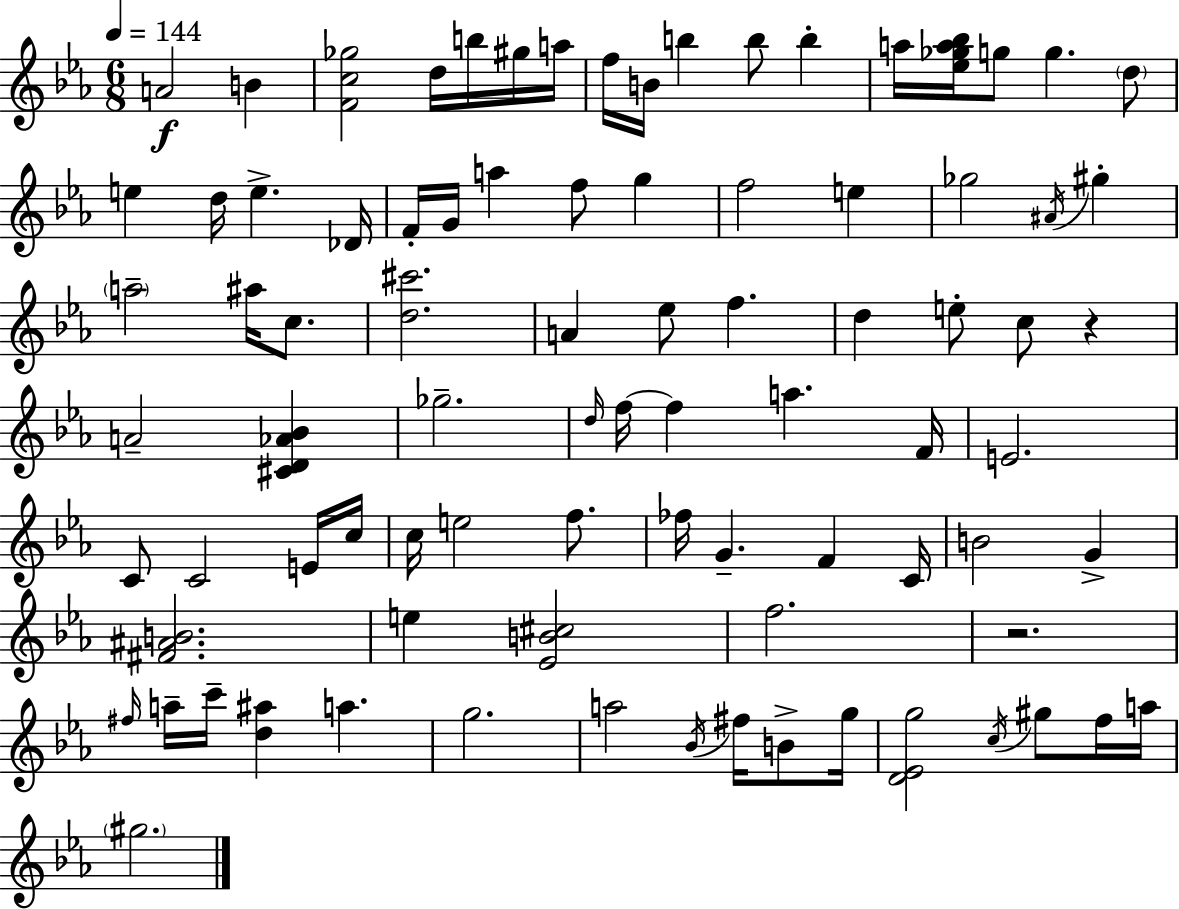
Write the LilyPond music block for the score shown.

{
  \clef treble
  \numericTimeSignature
  \time 6/8
  \key ees \major
  \tempo 4 = 144
  a'2\f b'4 | <f' c'' ges''>2 d''16 b''16 gis''16 a''16 | f''16 b'16 b''4 b''8 b''4-. | a''16 <ees'' ges'' a'' bes''>16 g''8 g''4. \parenthesize d''8 | \break e''4 d''16 e''4.-> des'16 | f'16-. g'16 a''4 f''8 g''4 | f''2 e''4 | ges''2 \acciaccatura { ais'16 } gis''4-. | \break \parenthesize a''2-- ais''16 c''8. | <d'' cis'''>2. | a'4 ees''8 f''4. | d''4 e''8-. c''8 r4 | \break a'2-- <cis' d' aes' bes'>4 | ges''2.-- | \grace { d''16 } f''16~ f''4 a''4. f'16 | e'2. | \break c'8 c'2 e'16 c''16 | c''16 e''2 f''8. | fes''16 g'4.-- f'4 c'16 | b'2 g'4-> | \break <fis' ais' b'>2. | e''4 <ees' b' cis''>2 | f''2. | r2. | \break \grace { fis''16 } a''16-- c'''16-- <d'' ais''>4 a''4. | g''2. | a''2 \acciaccatura { bes'16 } fis''16 b'8-> g''16 | <d' ees' g''>2 \acciaccatura { c''16 } gis''8 f''16 a''16 | \break \parenthesize gis''2. | \bar "|."
}